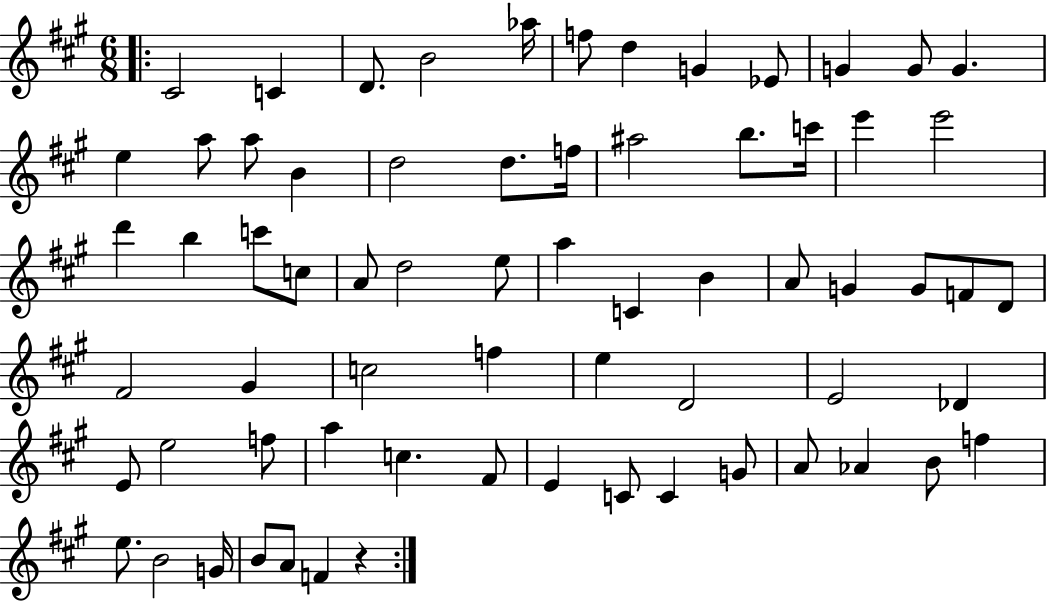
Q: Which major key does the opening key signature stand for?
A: A major